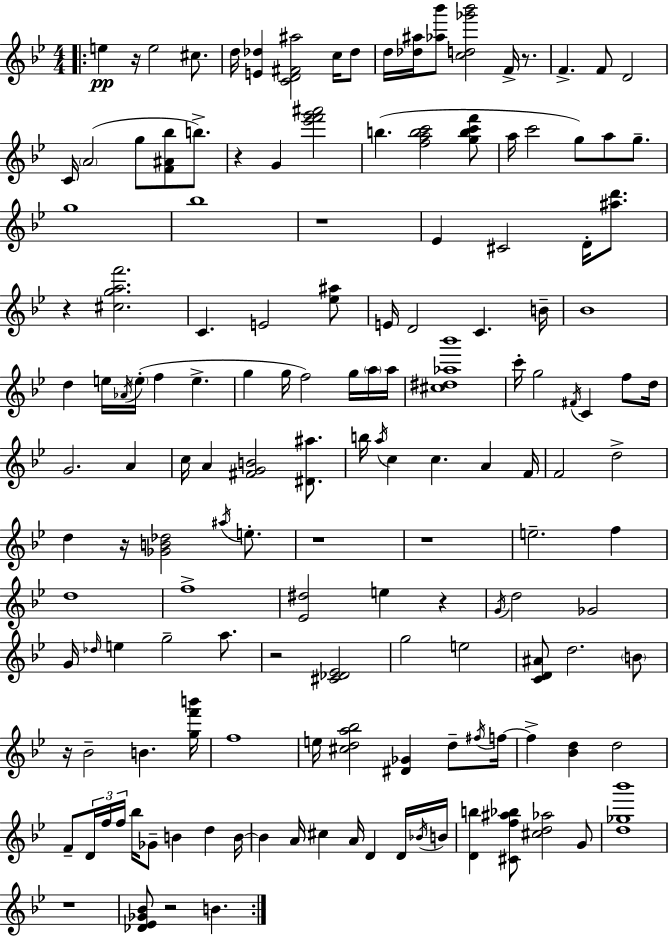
{
  \clef treble
  \numericTimeSignature
  \time 4/4
  \key g \minor
  \repeat volta 2 { \bar ".|:" e''4\pp r16 e''2 cis''8. | d''16 <e' des''>4 <c' d' fis' ais''>2 c''16 des''8 | d''16 <des'' ais''>16 <aes'' bes'''>8 <c'' d'' ges''' bes'''>2 f'16-> r8. | f'4.-> f'8 d'2 | \break c'16 \parenthesize a'2( g''8 <f' ais' bes''>8 b''8.->) | r4 g'4 <ees''' f''' g''' ais'''>2 | b''4.( <f'' a'' b'' c'''>2 <g'' b'' c''' f'''>8 | a''16 c'''2 g''8) a''8 g''8.-- | \break g''1 | bes''1 | r1 | ees'4 cis'2 d'16-. <ais'' d'''>8. | \break r4 <cis'' g'' a'' f'''>2. | c'4. e'2 <ees'' ais''>8 | e'16 d'2 c'4. b'16-- | bes'1 | \break d''4 e''16 \acciaccatura { aes'16 } \parenthesize e''16-.( f''4 e''4.-> | g''4 g''16 f''2) g''16 \parenthesize a''16 a''16 | <cis'' dis'' aes'' bes'''>1 | c'''16-. g''2 \acciaccatura { fis'16 } c'4 f''8 d''16 | \break g'2. a'4 | c''16 a'4 <fis' g' b'>2 <dis' ais''>8. | b''16 \acciaccatura { a''16 } c''4 c''4. a'4 f'16 | f'2 d''2-> | \break d''4 r16 <ges' b' des''>2 \acciaccatura { ais''16 } e''8.-. | r1 | r1 | e''2.-- f''4 | \break d''1 | f''1-> | <ees' dis''>2 e''4 r4 | \acciaccatura { g'16 } d''2 ges'2 | \break g'16 \grace { des''16 } e''4 g''2-- a''8. | r2 <cis' des' ees'>2 | g''2 e''2 | <c' d' ais'>8 d''2. \parenthesize b'8 | \break r16 bes'2-- b'4. <g'' f''' b'''>16 | f''1 | e''16 <cis'' d'' a'' bes''>2 <dis' ges'>4 d''8-- \acciaccatura { fis''16 } f''16~ | f''4-> <bes' d''>4 d''2 | \break f'8-- \tuplet 3/2 { d'16 f''16 f''16 } bes''16 ges'8-- b'4 d''4 b'16~ | b'4 a'16 cis''4 a'16 d'4 d'16 \acciaccatura { bes'16 } b'16 | <d' b''>4 <cis' f'' ais'' bes''>8 <cis'' d'' aes''>2 g'8 | <d'' ges'' bes'''>1 | \break r1 | <des' ees' ges' bes'>8 r2 b'4. | }
}